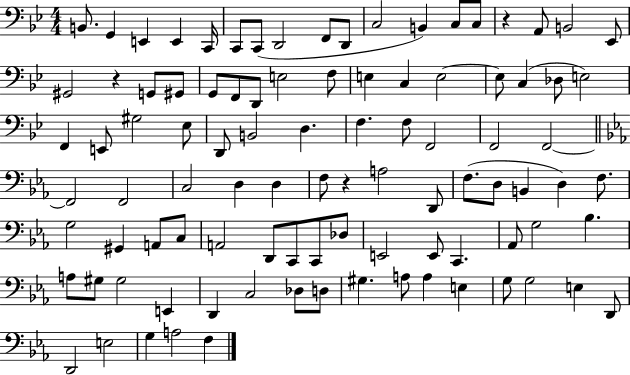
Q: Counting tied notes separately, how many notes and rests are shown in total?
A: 96